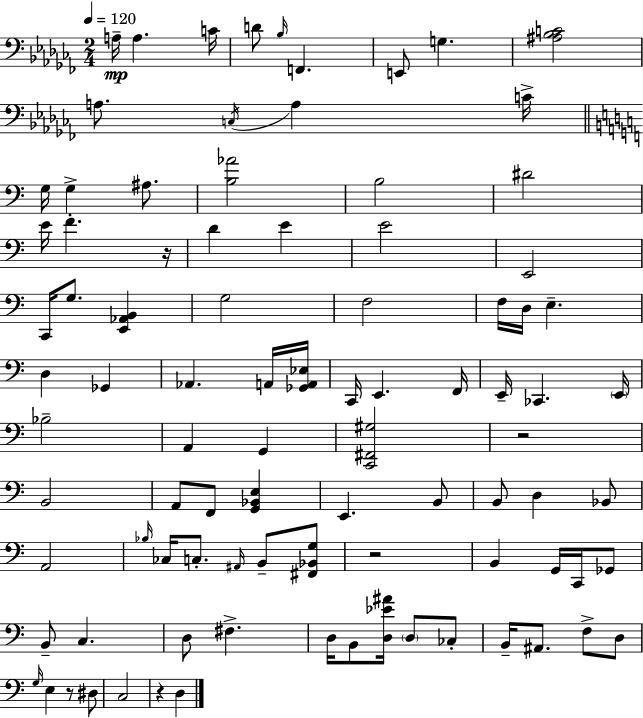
X:1
T:
M:2/4
L:1/8
Q:1/4=120
K:Abm clef=bass
!mp!!tenuto!=A,/2 =A,3 =C/2 | =D {B,/2} =F,,3 | =E,, =G,3 | [^A,B,=C]4 |
=A,3/2 {/=C,/2} =A,2 !accent!=C/2 ||
K:Am clef=bass
G,/2 !accent!G,2 ^A,3/2 | [B,_A]4 | B,4 | ^D4 |
E/2 .F3 z/2 | D2 E2 | E4 | E,,4 |
C,,/2 G,3/2 [E,,_A,,B,,]2 | G,4 | F,4 | F,/2 D,/2 !tenuto!E,3 |
D,2 _G,,2 | _A,,3 =A,,/2 [_G,,=A,,_E,]/2 | C,,/2 E,,3 F,,/2 | !tenuto!E,,/2 _C,,3 E,,/2 |
!tenuto!_B,4 | A,,2 G,,2 | [C,,^F,,^G,]4 | z4 |
B,,4 | A,, F,, [G,,_B,,E,]2 | E,,3 B,, | B,, D,2 _B,, |
A,,4 | {_B,/2} _C,/2 .=C,3/2 {^A,,/2} !tenuto!=B,, [^F,,_B,,G,] | z4 | B,,2 G,,/2 C,,/2 _G,, |
!tenuto!B,, C,3 | D, !accent!^F,3 | D,/2 B,, [D,_E^A]/2 D, ._C, | !tenuto!B,,/2 ^A,,3/2 !accent!F, D, |
{G,/2} E,2 z ^D, | C,4 | z2 D,2 |]